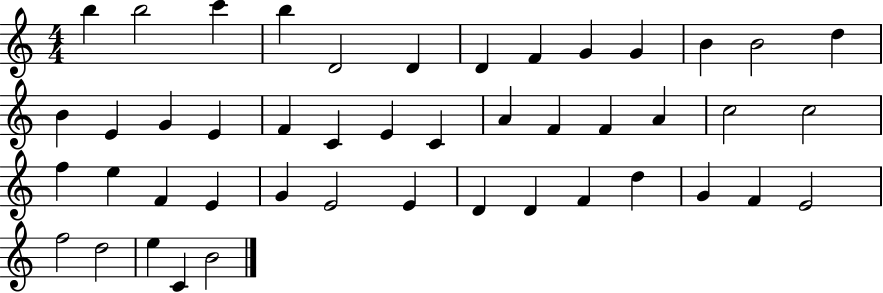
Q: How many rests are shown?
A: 0